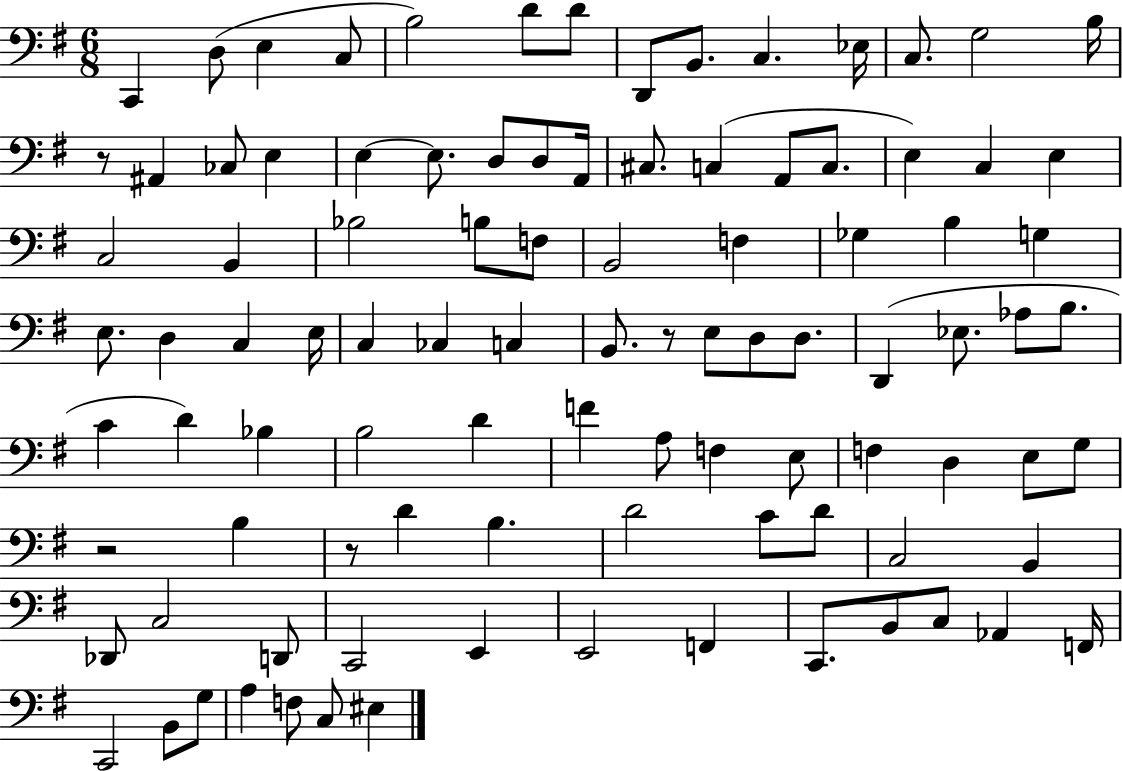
C2/q D3/e E3/q C3/e B3/h D4/e D4/e D2/e B2/e. C3/q. Eb3/s C3/e. G3/h B3/s R/e A#2/q Cb3/e E3/q E3/q E3/e. D3/e D3/e A2/s C#3/e. C3/q A2/e C3/e. E3/q C3/q E3/q C3/h B2/q Bb3/h B3/e F3/e B2/h F3/q Gb3/q B3/q G3/q E3/e. D3/q C3/q E3/s C3/q Cb3/q C3/q B2/e. R/e E3/e D3/e D3/e. D2/q Eb3/e. Ab3/e B3/e. C4/q D4/q Bb3/q B3/h D4/q F4/q A3/e F3/q E3/e F3/q D3/q E3/e G3/e R/h B3/q R/e D4/q B3/q. D4/h C4/e D4/e C3/h B2/q Db2/e C3/h D2/e C2/h E2/q E2/h F2/q C2/e. B2/e C3/e Ab2/q F2/s C2/h B2/e G3/e A3/q F3/e C3/e E#3/q